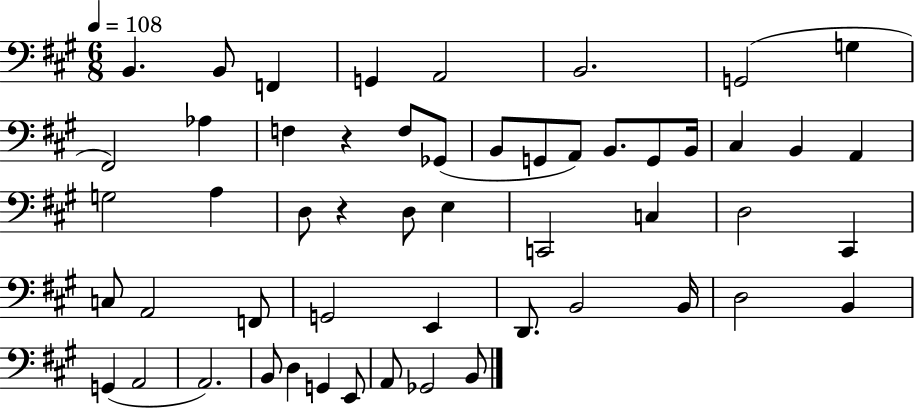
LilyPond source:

{
  \clef bass
  \numericTimeSignature
  \time 6/8
  \key a \major
  \tempo 4 = 108
  b,4. b,8 f,4 | g,4 a,2 | b,2. | g,2( g4 | \break fis,2) aes4 | f4 r4 f8 ges,8( | b,8 g,8 a,8) b,8. g,8 b,16 | cis4 b,4 a,4 | \break g2 a4 | d8 r4 d8 e4 | c,2 c4 | d2 cis,4 | \break c8 a,2 f,8 | g,2 e,4 | d,8. b,2 b,16 | d2 b,4 | \break g,4( a,2 | a,2.) | b,8 d4 g,4 e,8 | a,8 ges,2 b,8 | \break \bar "|."
}